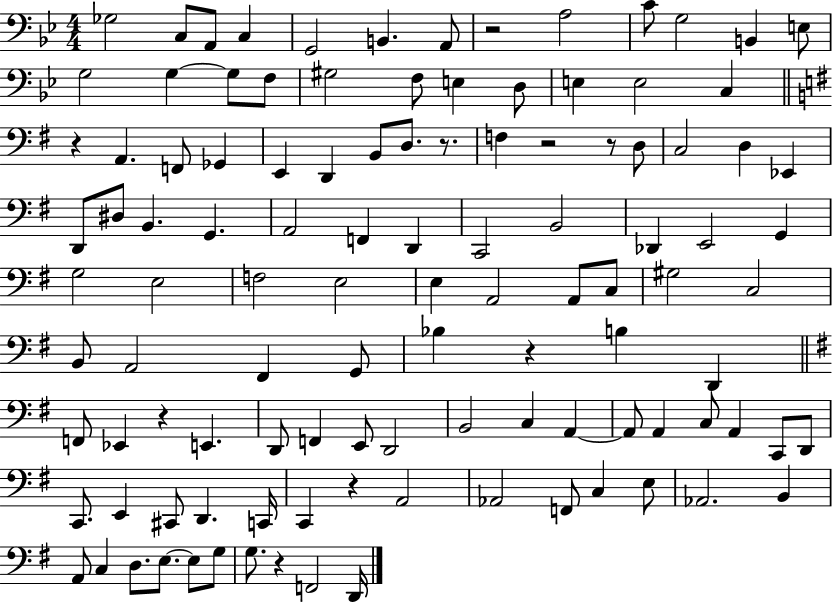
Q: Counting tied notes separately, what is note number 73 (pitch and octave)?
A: C3